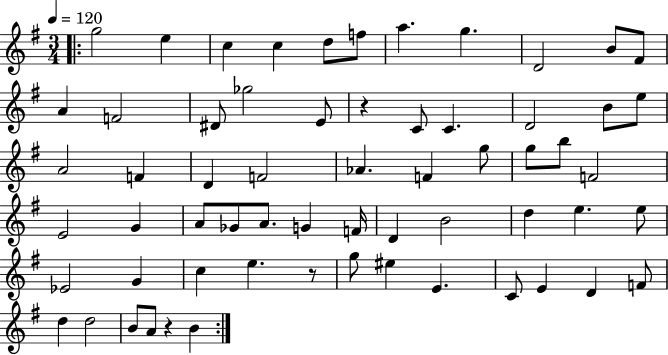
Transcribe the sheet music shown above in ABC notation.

X:1
T:
M:3/4
L:1/8
Q:1/4=120
K:G
|: g4 e2 | c2 c2 d =f | a3 g3 | D4 B F |
A2 =F4 | ^D _g4 E | z2 C C3 | D4 B e |
A4 =F2 | D2 =F4 | _A3 =F2 g | g b =F4 |
E4 G2 | A _G A3/2 =G2 =F/2 | D2 B4 | d2 e3 e |
_E4 G2 | c2 e3 z | g ^e2 =E3 | C E2 D2 =F |
d2 d4 | B A z2 B2 :|